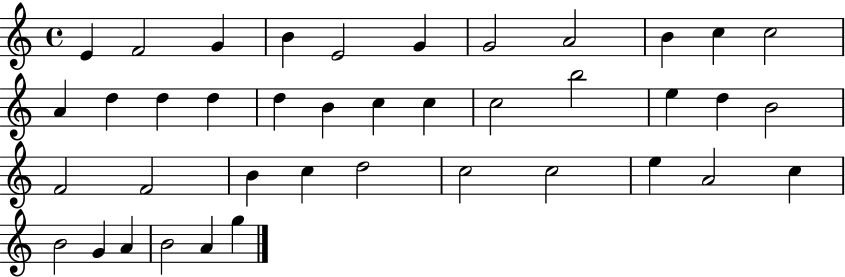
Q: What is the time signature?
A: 4/4